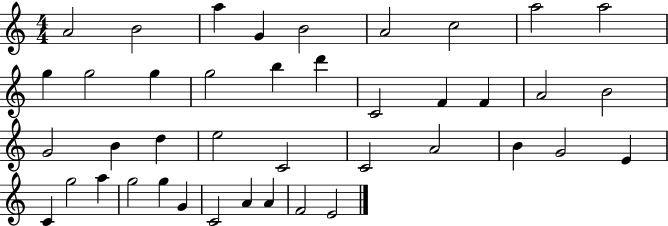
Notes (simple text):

A4/h B4/h A5/q G4/q B4/h A4/h C5/h A5/h A5/h G5/q G5/h G5/q G5/h B5/q D6/q C4/h F4/q F4/q A4/h B4/h G4/h B4/q D5/q E5/h C4/h C4/h A4/h B4/q G4/h E4/q C4/q G5/h A5/q G5/h G5/q G4/q C4/h A4/q A4/q F4/h E4/h